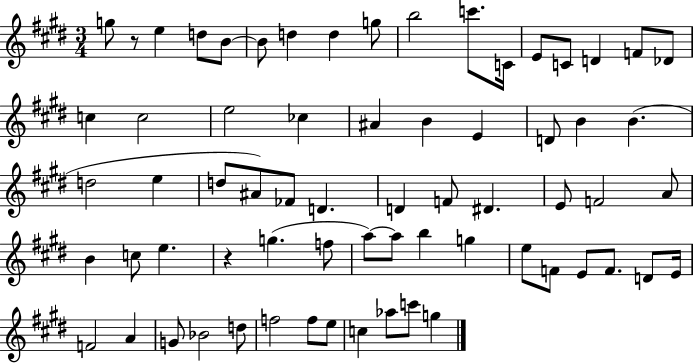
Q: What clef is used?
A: treble